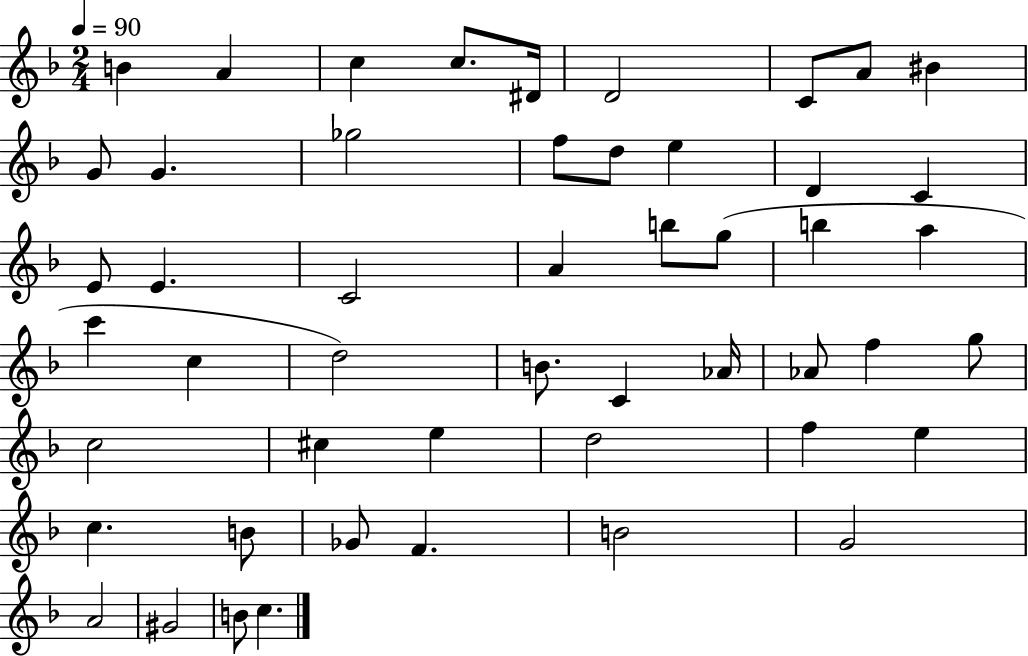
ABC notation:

X:1
T:
M:2/4
L:1/8
Q:1/4=90
K:F
=B2 A2 | c2 c3/2 ^D/2 | D4 | C A ^B2 |
G G3 | _g4 | f d e2 | D2 C2 |
E E3 | C4 | A2 =b (g | =b2 a2 |
c'2 c2 | d4) | =B3/2 C2 _A/2 | _A f2 g |
c4 | ^c2 e2 | d4 | f2 e2 |
c3 =B | _G F3 | =B4 | G4 |
A4 | ^G4 | =B c3 |]